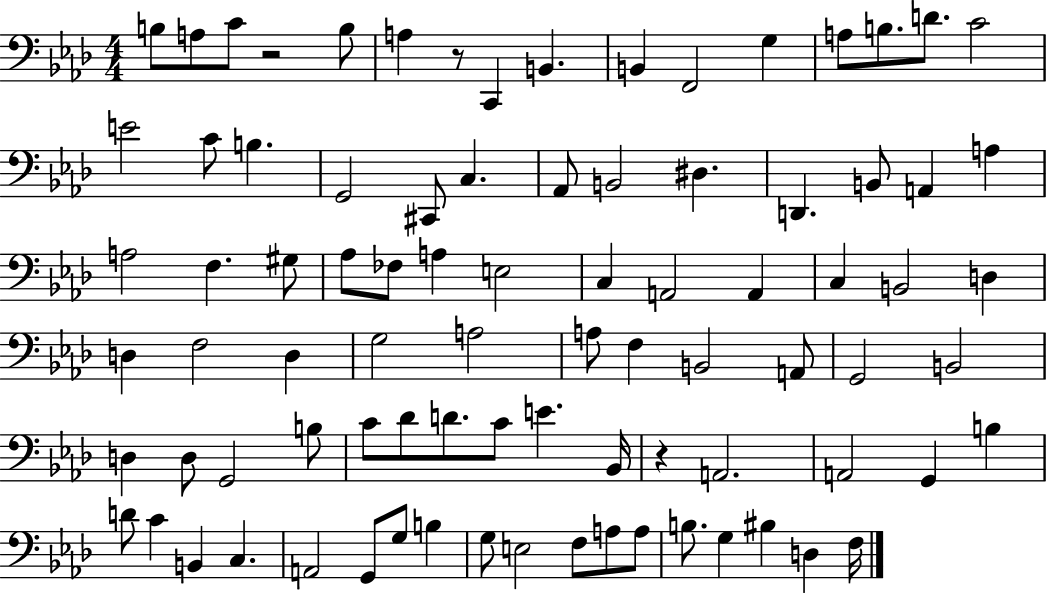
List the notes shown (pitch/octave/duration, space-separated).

B3/e A3/e C4/e R/h B3/e A3/q R/e C2/q B2/q. B2/q F2/h G3/q A3/e B3/e. D4/e. C4/h E4/h C4/e B3/q. G2/h C#2/e C3/q. Ab2/e B2/h D#3/q. D2/q. B2/e A2/q A3/q A3/h F3/q. G#3/e Ab3/e Fb3/e A3/q E3/h C3/q A2/h A2/q C3/q B2/h D3/q D3/q F3/h D3/q G3/h A3/h A3/e F3/q B2/h A2/e G2/h B2/h D3/q D3/e G2/h B3/e C4/e Db4/e D4/e. C4/e E4/q. Bb2/s R/q A2/h. A2/h G2/q B3/q D4/e C4/q B2/q C3/q. A2/h G2/e G3/e B3/q G3/e E3/h F3/e A3/e A3/e B3/e. G3/q B#3/q D3/q F3/s